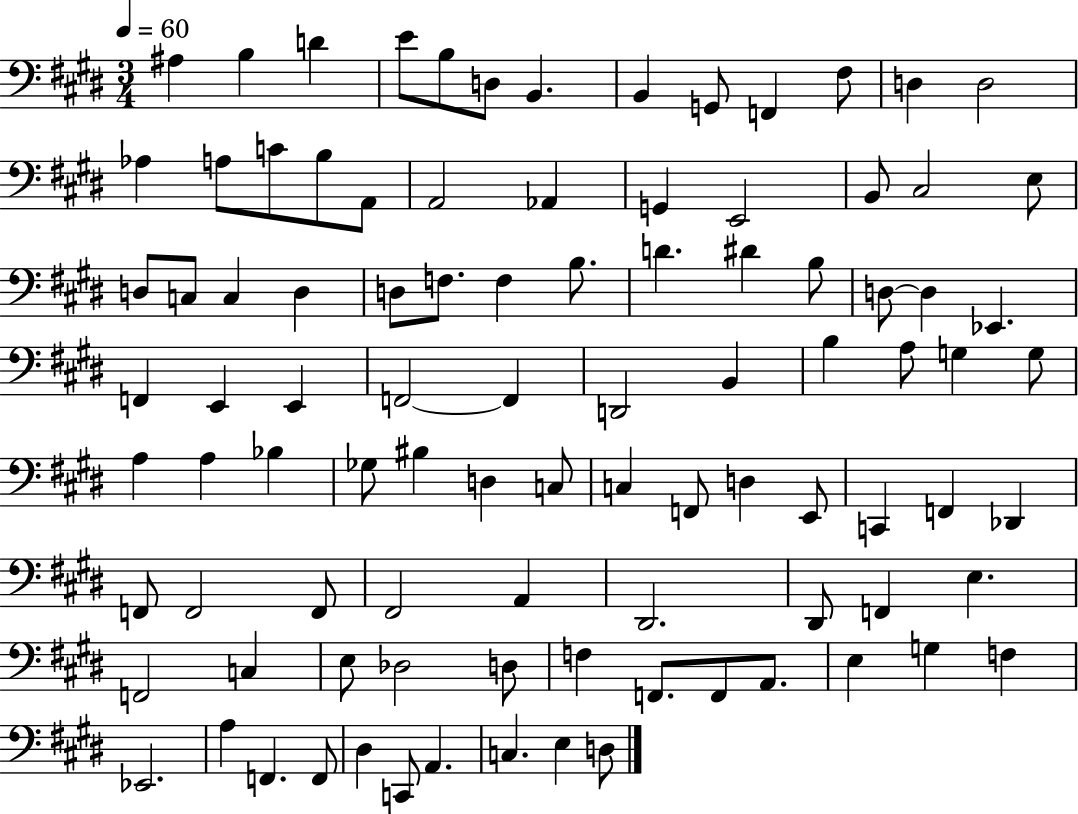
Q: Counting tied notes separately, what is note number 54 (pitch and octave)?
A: Gb3